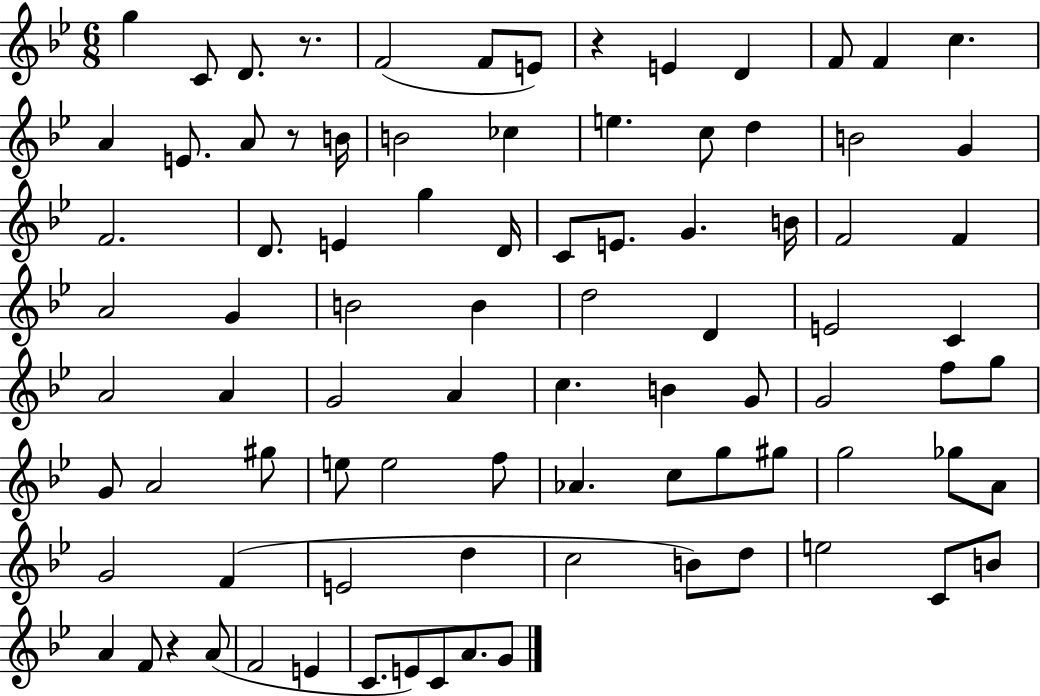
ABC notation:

X:1
T:
M:6/8
L:1/8
K:Bb
g2 C D3/2 z3/2 | (F4 F =E) | z2 =E2 D2 | F F2 c3 |
A2 =E3/2 A z =B/2 | =B4 _c2 | =e3 c d2 | =B4 G2 |
F6 | D3/2 =E2 g2 D/2 | C =E3/2 G3 =B/2 | F4 F2 |
A4 G2 | =B4 =B2 | d4 D2 | =E4 C2 |
A4 A2 | G4 A2 | c3 =B2 G | G4 f g |
G A4 ^g | =e =e4 f | _A3 c g ^g | g4 _g A |
G4 (F2 | =E4 d2 | c4 =B) d | =e4 C =B |
A2 F z2 (A | F4 =E2 | C3/2 =E) C A3/2 G |]